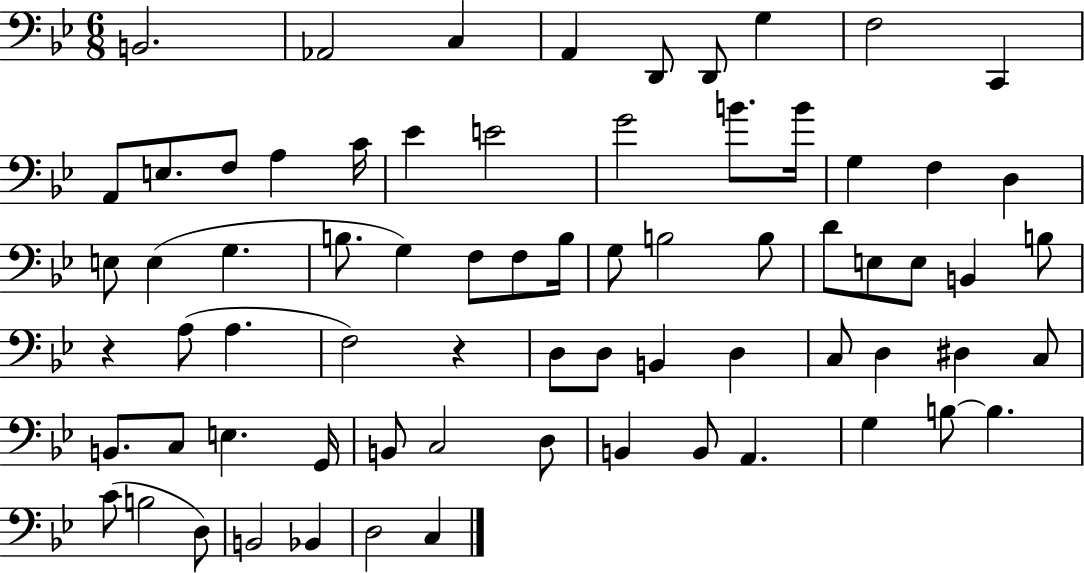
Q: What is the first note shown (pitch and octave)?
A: B2